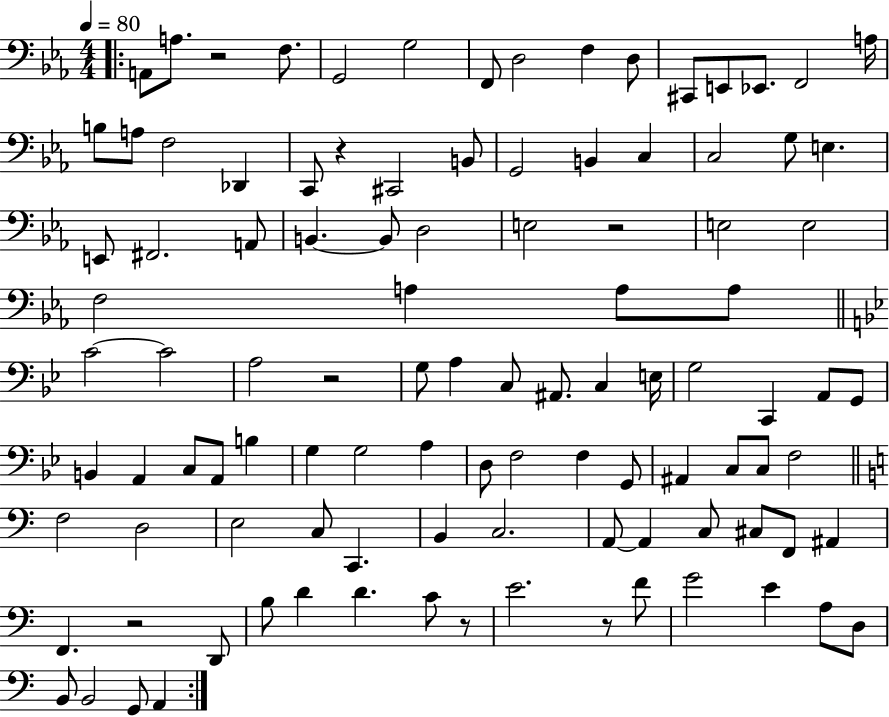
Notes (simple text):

A2/e A3/e. R/h F3/e. G2/h G3/h F2/e D3/h F3/q D3/e C#2/e E2/e Eb2/e. F2/h A3/s B3/e A3/e F3/h Db2/q C2/e R/q C#2/h B2/e G2/h B2/q C3/q C3/h G3/e E3/q. E2/e F#2/h. A2/e B2/q. B2/e D3/h E3/h R/h E3/h E3/h F3/h A3/q A3/e A3/e C4/h C4/h A3/h R/h G3/e A3/q C3/e A#2/e. C3/q E3/s G3/h C2/q A2/e G2/e B2/q A2/q C3/e A2/e B3/q G3/q G3/h A3/q D3/e F3/h F3/q G2/e A#2/q C3/e C3/e F3/h F3/h D3/h E3/h C3/e C2/q. B2/q C3/h. A2/e A2/q C3/e C#3/e F2/e A#2/q F2/q. R/h D2/e B3/e D4/q D4/q. C4/e R/e E4/h. R/e F4/e G4/h E4/q A3/e D3/e B2/e B2/h G2/e A2/q